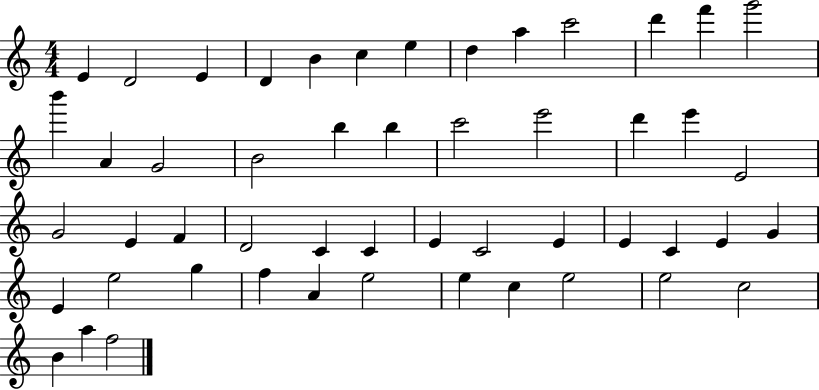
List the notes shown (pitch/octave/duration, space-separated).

E4/q D4/h E4/q D4/q B4/q C5/q E5/q D5/q A5/q C6/h D6/q F6/q G6/h B6/q A4/q G4/h B4/h B5/q B5/q C6/h E6/h D6/q E6/q E4/h G4/h E4/q F4/q D4/h C4/q C4/q E4/q C4/h E4/q E4/q C4/q E4/q G4/q E4/q E5/h G5/q F5/q A4/q E5/h E5/q C5/q E5/h E5/h C5/h B4/q A5/q F5/h